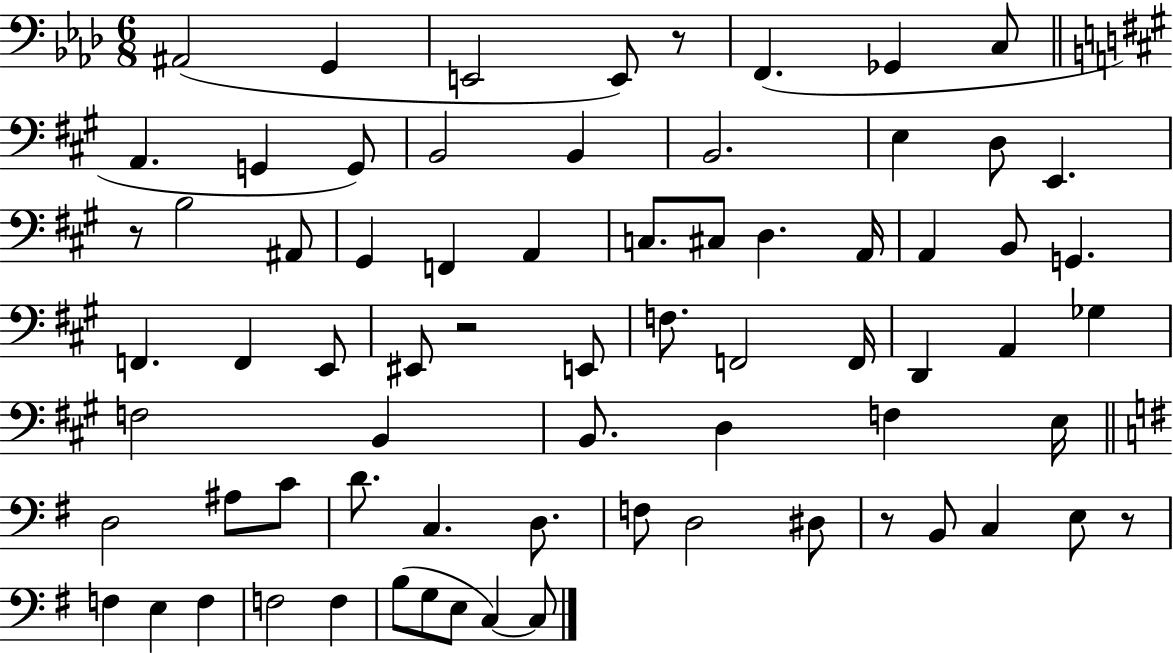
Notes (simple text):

A#2/h G2/q E2/h E2/e R/e F2/q. Gb2/q C3/e A2/q. G2/q G2/e B2/h B2/q B2/h. E3/q D3/e E2/q. R/e B3/h A#2/e G#2/q F2/q A2/q C3/e. C#3/e D3/q. A2/s A2/q B2/e G2/q. F2/q. F2/q E2/e E#2/e R/h E2/e F3/e. F2/h F2/s D2/q A2/q Gb3/q F3/h B2/q B2/e. D3/q F3/q E3/s D3/h A#3/e C4/e D4/e. C3/q. D3/e. F3/e D3/h D#3/e R/e B2/e C3/q E3/e R/e F3/q E3/q F3/q F3/h F3/q B3/e G3/e E3/e C3/q C3/e